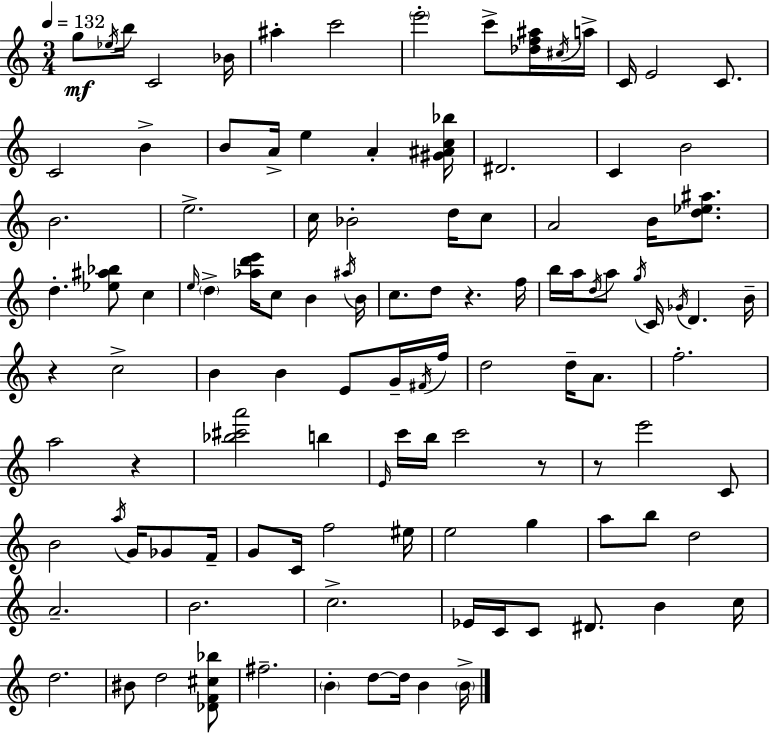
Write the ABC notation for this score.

X:1
T:
M:3/4
L:1/8
Q:1/4=132
K:C
!mf!g {/_e/2} b/2 C4 _B/2 | .^a2 c'4 | .e'4 !accent!c' [_df^a]/2 {/^c/2} !accent!=a/2 | C/2 E4 C3/2 |
C4 !accent!B2 | B !accent!A/2 e2 .A2 [^G^Ac_b]/2 | ^D6 | C2 B4 |
B6 | !accent!e6 | c/2 ._B4 d/2 c | A4 B/2 [d_e^a]3/2 |
.d3 [_e^a_b] c2 | {e/2} !accent!d2 [_ad'e']/2 c B2 {/^a/2} B/2 | c3/2 d z3 f/2 | b/2 a/2 {/d/2} a {/g/2} C/2 {/_G/2} D3 !tenuto!B/2 |
z2 !accent!c4 | B2 B2 E !tenuto!G/2 {/^F/2} =f/2 | d4 !tenuto!d/2 A3/2 | .f6 |
a4 z2 | [_b^c'a']4 =b2 | {E/2} c'/2 b/2 c'4 z | z e'4 C |
B4 {/a/2} G/2 _G !tenuto!F/2 | G C/2 f4 ^e/2 | e4 g2 | a b d4 |
!tenuto!A6 | B6 | !accent!c6 | _E/2 C/2 C ^D3/2 B2 c/2 |
d6 | ^B d4 [_DF^c_b] | !tenuto!^f6 | .B2 d- d/2 B2 !accent!B/2 |]